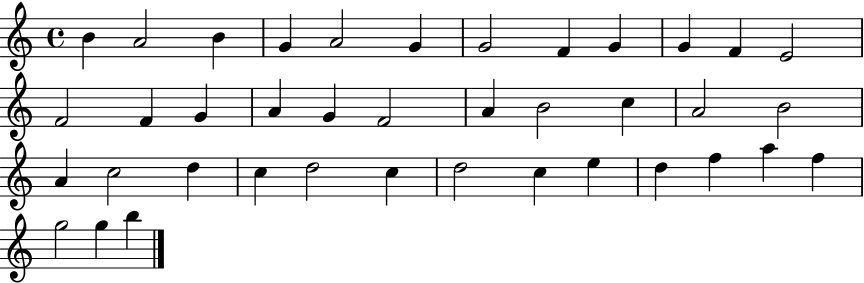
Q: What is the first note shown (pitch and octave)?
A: B4